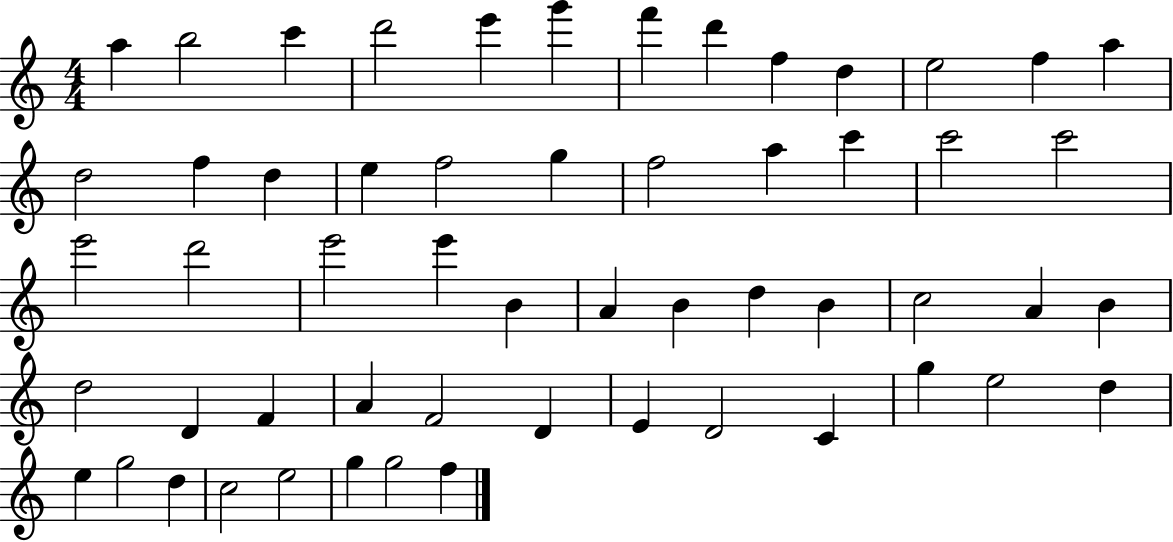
X:1
T:
M:4/4
L:1/8
K:C
a2 b4 c'2 | d'4 e'2 g'2 | f'2 d'2 f2 d2 | e4 f2 a2 |
d4 f2 d2 | e2 f4 g2 | f4 a2 c'2 | c'4 c'4 |
e'4 d'4 | e'4 e'2 B2 | A2 B2 d2 B2 | c4 A2 B2 |
d4 D2 F2 | A2 F4 D2 | E2 D4 C2 | g2 e4 d2 |
e2 g4 d2 | c4 e4 | g2 g4 f2 |]